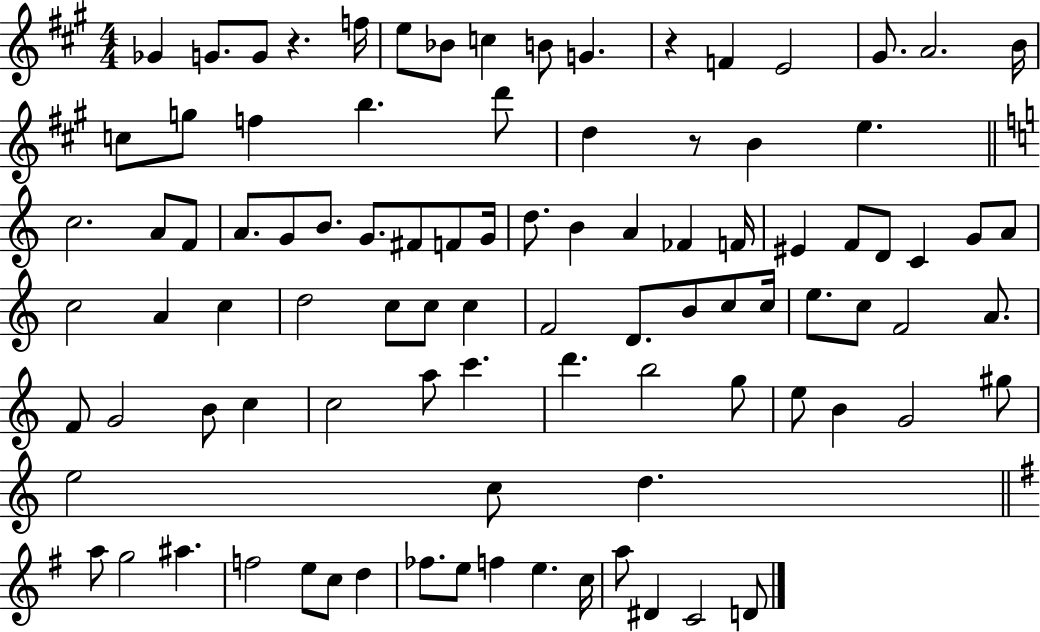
Gb4/q G4/e. G4/e R/q. F5/s E5/e Bb4/e C5/q B4/e G4/q. R/q F4/q E4/h G#4/e. A4/h. B4/s C5/e G5/e F5/q B5/q. D6/e D5/q R/e B4/q E5/q. C5/h. A4/e F4/e A4/e. G4/e B4/e. G4/e. F#4/e F4/e G4/s D5/e. B4/q A4/q Fb4/q F4/s E#4/q F4/e D4/e C4/q G4/e A4/e C5/h A4/q C5/q D5/h C5/e C5/e C5/q F4/h D4/e. B4/e C5/e C5/s E5/e. C5/e F4/h A4/e. F4/e G4/h B4/e C5/q C5/h A5/e C6/q. D6/q. B5/h G5/e E5/e B4/q G4/h G#5/e E5/h C5/e D5/q. A5/e G5/h A#5/q. F5/h E5/e C5/e D5/q Fb5/e. E5/e F5/q E5/q. C5/s A5/e D#4/q C4/h D4/e